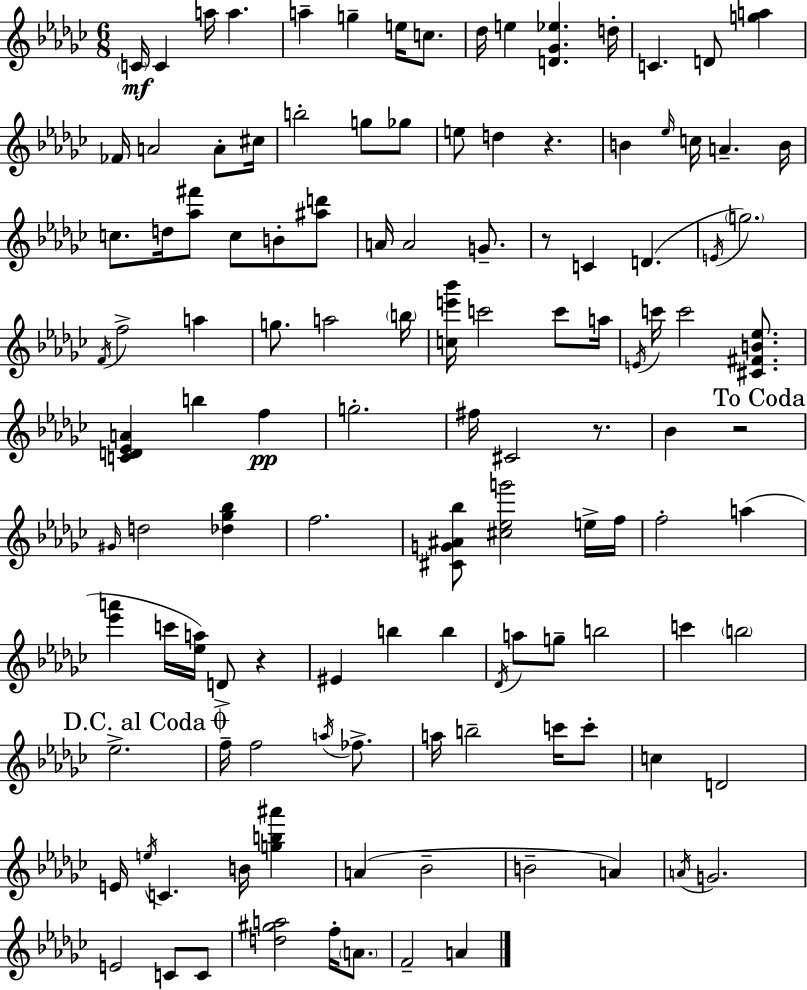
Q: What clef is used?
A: treble